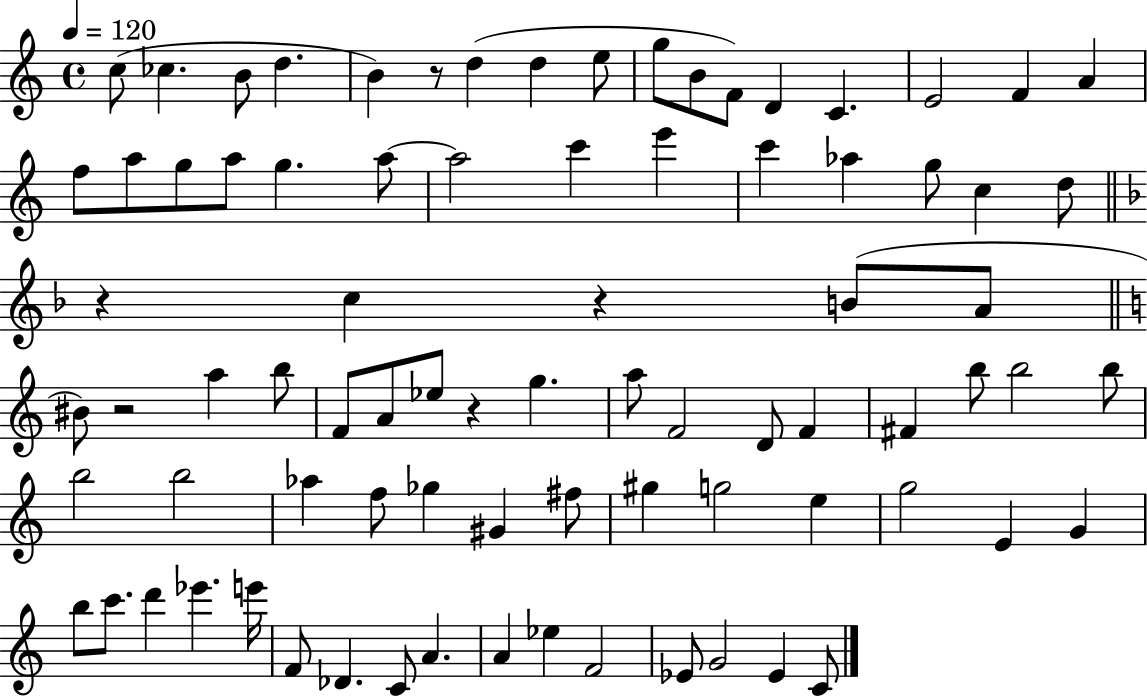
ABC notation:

X:1
T:
M:C
L:1/8
Q:1/4=120
K:C
(c _c3 B d3 | B2) z (d2 d2 e | g B F) D2 C3 | E4 F2 A2 |
f a g a g3 a- | a4 c'2 e'2 | c'2 _a2 g c2 d ||
K:Dm
z2 c2 z2 (=B A ||
K:C
^B) z4 a2 =b | F A _e z2 g3 | a F4 D F2 | ^F2 b b4 b |
b4 b4 | _a2 f _g2 ^G2 ^f | ^g2 =g4 e2 | g4 E2 G2 |
b c'3/2 d'2 _e'3 =e'/2 | F _D3 C A3 | A2 _e2 F4 | _E G4 _E2 C |]